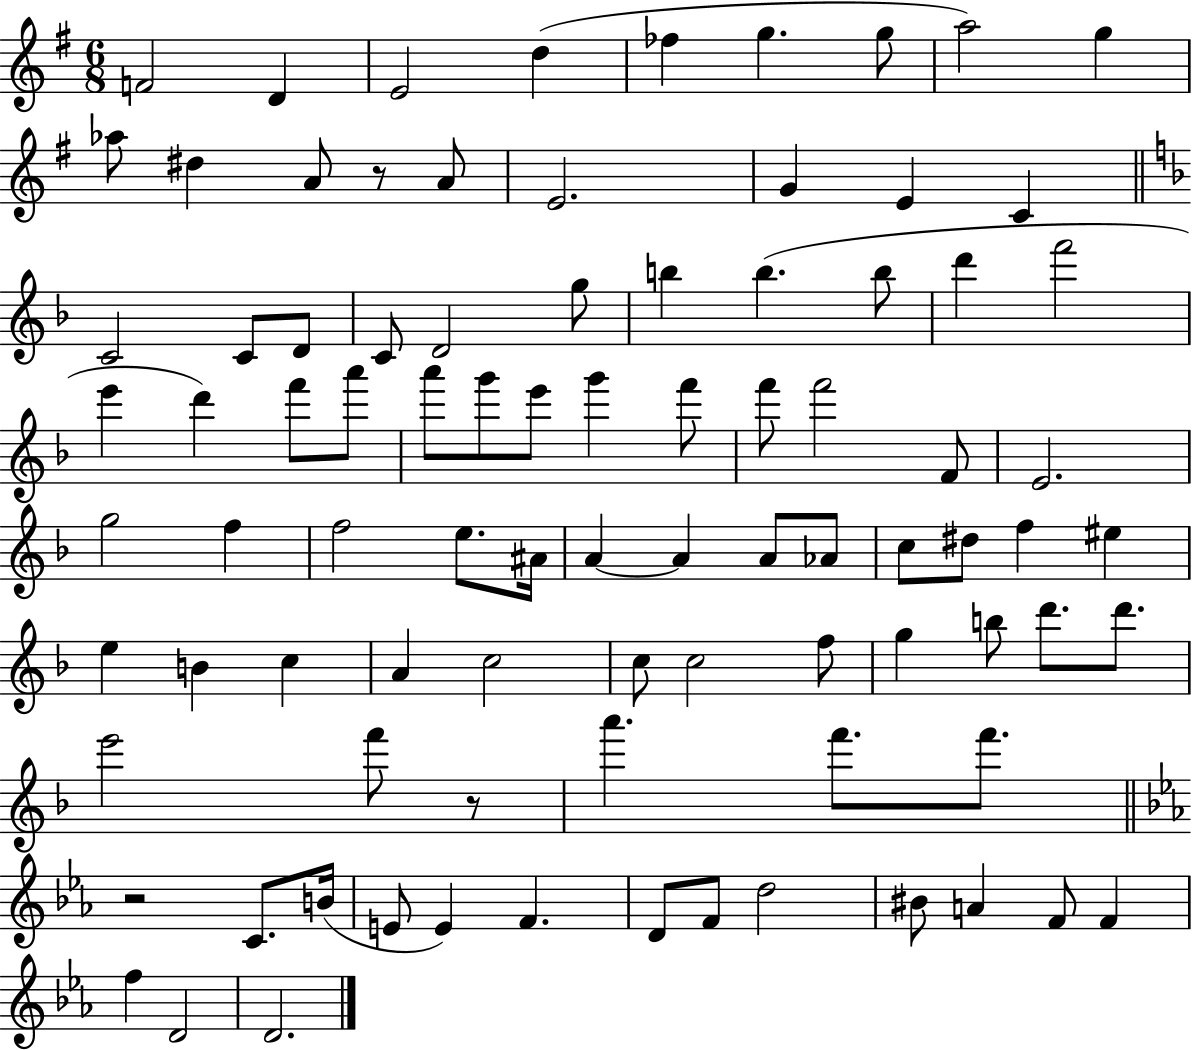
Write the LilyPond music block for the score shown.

{
  \clef treble
  \numericTimeSignature
  \time 6/8
  \key g \major
  f'2 d'4 | e'2 d''4( | fes''4 g''4. g''8 | a''2) g''4 | \break aes''8 dis''4 a'8 r8 a'8 | e'2. | g'4 e'4 c'4 | \bar "||" \break \key f \major c'2 c'8 d'8 | c'8 d'2 g''8 | b''4 b''4.( b''8 | d'''4 f'''2 | \break e'''4 d'''4) f'''8 a'''8 | a'''8 g'''8 e'''8 g'''4 f'''8 | f'''8 f'''2 f'8 | e'2. | \break g''2 f''4 | f''2 e''8. ais'16 | a'4~ a'4 a'8 aes'8 | c''8 dis''8 f''4 eis''4 | \break e''4 b'4 c''4 | a'4 c''2 | c''8 c''2 f''8 | g''4 b''8 d'''8. d'''8. | \break e'''2 f'''8 r8 | a'''4. f'''8. f'''8. | \bar "||" \break \key c \minor r2 c'8. b'16( | e'8 e'4) f'4. | d'8 f'8 d''2 | bis'8 a'4 f'8 f'4 | \break f''4 d'2 | d'2. | \bar "|."
}